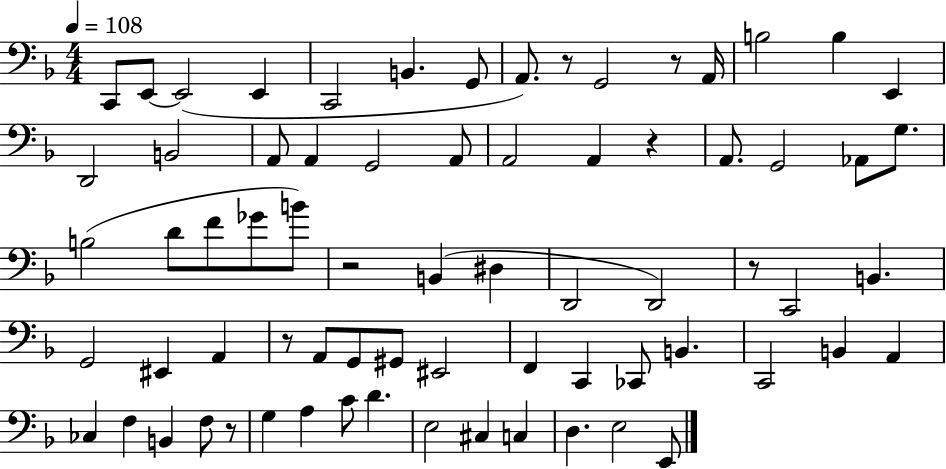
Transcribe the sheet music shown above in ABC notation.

X:1
T:
M:4/4
L:1/8
Q:1/4=108
K:F clef=bass
C,, E,,- (E,,4 E,,2 | C,,4 =B,,3 G,, | A,,3/2) z G,,4 z A,,/2 | =B,4 =B,2 E,,2 |
D,,4 =B,,4 | A,, A,,2 G,,4 A,, | A,,4 A,,2 z2 | A,,3/2 G,,4 _A,, G,3/2 |
(=B,4 D F _G =B) | z4 (=B,,2 ^D,2 | D,,4 D,,4) | z C,,4 =B,,3 |
G,,4 ^E,,2 A,,2 | z A,, G,, ^G,, ^E,,4 | F,,2 C,,2 _C,, =B,,3 | C,,4 =B,,2 A,,2 |
_C,2 F,2 =B,,2 F, z | G,2 A,2 C D3 | E,4 ^C,2 =C,2 | D,3 E,4 E,, |]